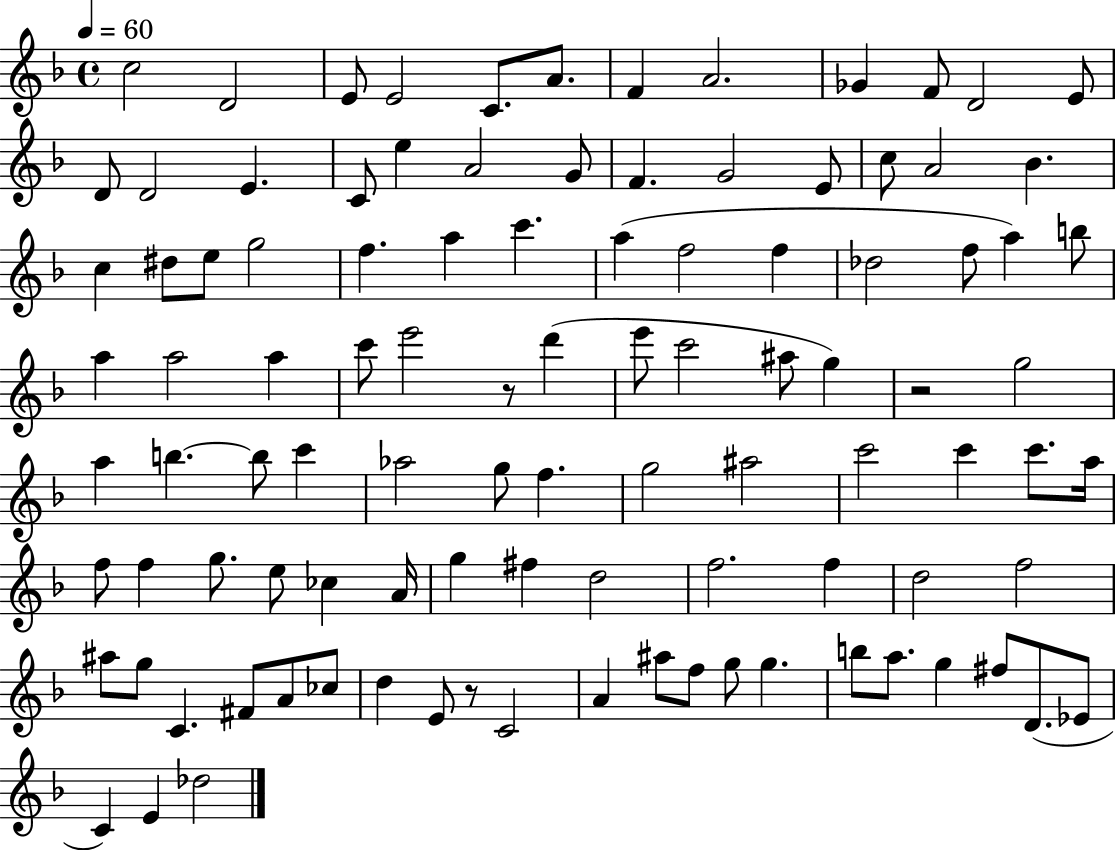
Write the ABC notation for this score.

X:1
T:
M:C
L:1/8
Q:1/4=60
K:F
c4 D4 | E E4 C3/2 A3/2 | F2 A6 | _G2 F D4 E |
D D4 E3 | C e2 A4 G | F3 G4 E | c A4 B3 |
c2 ^d e g4 | f3 a2 c'3 | (a2 f4 f2 | _d4 f a2) =b |
a2 a4 a2 | c' e'4 z (d'2 | e' c'4 ^a g2) | z4 g4 |
a2 =b3- =b c'2 | _a4 g f3 | g4 ^a4 | c'4 c'2 c'3/2 a/2 |
f f2 g3/2 e _c2 A/2 | g2 ^f2 d4 | f6 f2 | d4 f4 |
^a g C3 ^F =A _c | d2 E z C4 | A2 ^a f g g3 | =b a3/2 g2 ^f (D3/2 _E |
C2) E2 _d4 |]